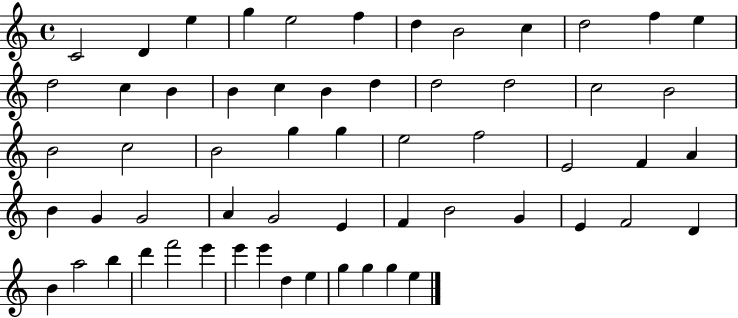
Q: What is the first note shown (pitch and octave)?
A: C4